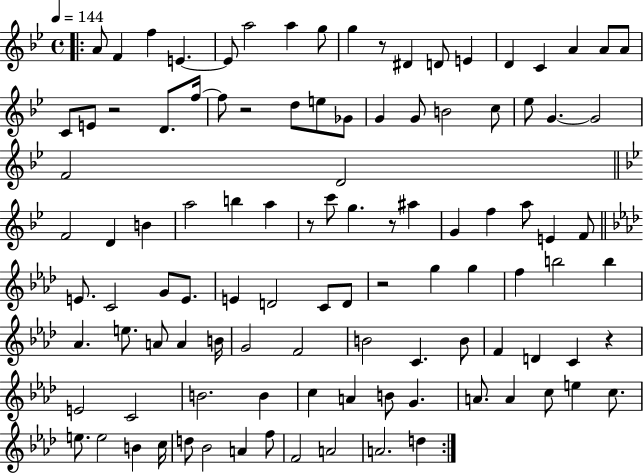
{
  \clef treble
  \time 4/4
  \defaultTimeSignature
  \key bes \major
  \tempo 4 = 144
  \repeat volta 2 { \bar ".|:" a'8 f'4 f''4 e'4.~ | e'8 a''2 a''4 g''8 | g''4 r8 dis'4 d'8 e'4 | d'4 c'4 a'4 a'8 a'8 | \break c'8 e'8 r2 d'8. f''16~ | f''8 r2 d''8 e''8 ges'8 | g'4 g'8 b'2 c''8 | ees''8 g'4.~ g'2 | \break f'2 d'2 | \bar "||" \break \key g \minor f'2 d'4 b'4 | a''2 b''4 a''4 | r8 c'''8 g''4. r8 ais''4 | g'4 f''4 a''8 e'4 f'8 | \break \bar "||" \break \key aes \major e'8. c'2 g'8 e'8. | e'4 d'2 c'8 d'8 | r2 g''4 g''4 | f''4 b''2 b''4 | \break aes'4. e''8. a'8 a'4 b'16 | g'2 f'2 | b'2 c'4. b'8 | f'4 d'4 c'4 r4 | \break e'2 c'2 | b'2. b'4 | c''4 a'4 b'8 g'4. | a'8. a'4 c''8 e''4 c''8. | \break e''8. e''2 b'4 c''16 | d''8 bes'2 a'4 f''8 | f'2 a'2 | a'2. d''4 | \break }
}